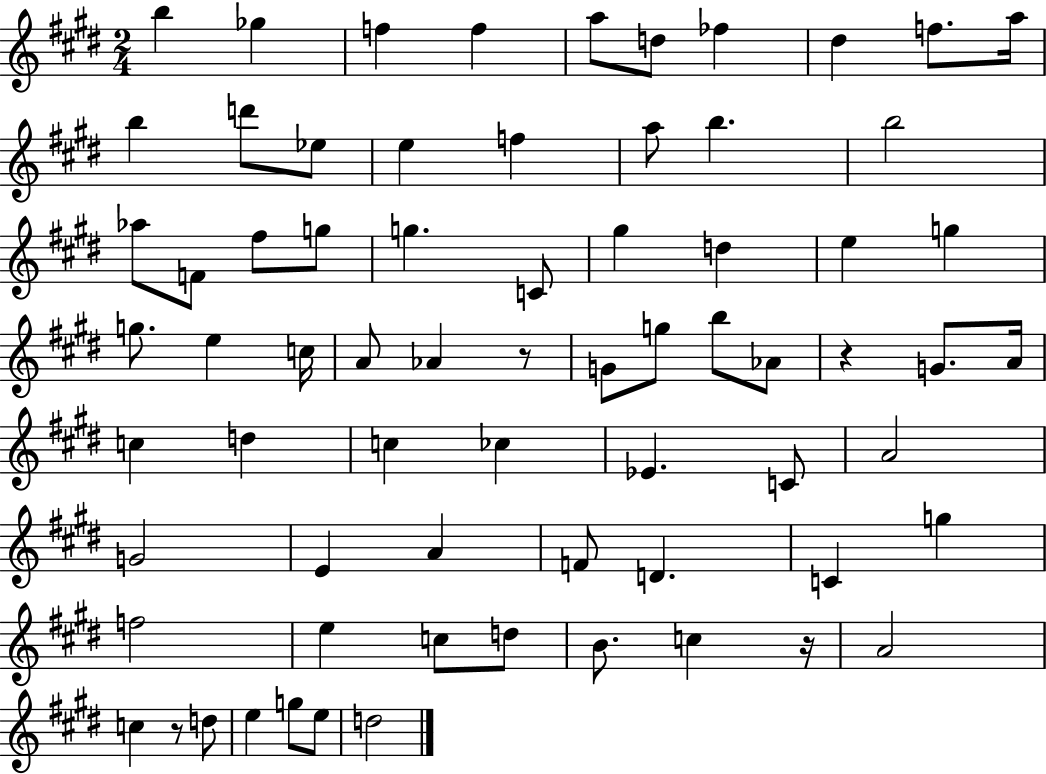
X:1
T:
M:2/4
L:1/8
K:E
b2 _g2 | =f2 =f2 | a =d _f2 | d2 =f3/2 a/2 |
b2 =d' _e | e2 =f2 | a b3 | b4 |
_a =F ^f =g | =g3 =C | g2 =d2 | e2 =g2 |
=g3/2 e2 =c/2 | A _A2 z | =G =g b _A | z2 =G3/2 A/2 |
=c2 =d2 | =c2 _c2 | _E3 =C | A4 |
=G4 | E2 A2 | =F =D3 | =C2 =g2 |
=f4 | e2 =c =d | B3/2 =c2 z/2 | A4 |
=c2 z =d | e2 =g e | =d4 |]